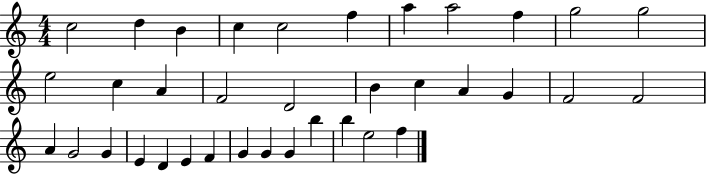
C5/h D5/q B4/q C5/q C5/h F5/q A5/q A5/h F5/q G5/h G5/h E5/h C5/q A4/q F4/h D4/h B4/q C5/q A4/q G4/q F4/h F4/h A4/q G4/h G4/q E4/q D4/q E4/q F4/q G4/q G4/q G4/q B5/q B5/q E5/h F5/q